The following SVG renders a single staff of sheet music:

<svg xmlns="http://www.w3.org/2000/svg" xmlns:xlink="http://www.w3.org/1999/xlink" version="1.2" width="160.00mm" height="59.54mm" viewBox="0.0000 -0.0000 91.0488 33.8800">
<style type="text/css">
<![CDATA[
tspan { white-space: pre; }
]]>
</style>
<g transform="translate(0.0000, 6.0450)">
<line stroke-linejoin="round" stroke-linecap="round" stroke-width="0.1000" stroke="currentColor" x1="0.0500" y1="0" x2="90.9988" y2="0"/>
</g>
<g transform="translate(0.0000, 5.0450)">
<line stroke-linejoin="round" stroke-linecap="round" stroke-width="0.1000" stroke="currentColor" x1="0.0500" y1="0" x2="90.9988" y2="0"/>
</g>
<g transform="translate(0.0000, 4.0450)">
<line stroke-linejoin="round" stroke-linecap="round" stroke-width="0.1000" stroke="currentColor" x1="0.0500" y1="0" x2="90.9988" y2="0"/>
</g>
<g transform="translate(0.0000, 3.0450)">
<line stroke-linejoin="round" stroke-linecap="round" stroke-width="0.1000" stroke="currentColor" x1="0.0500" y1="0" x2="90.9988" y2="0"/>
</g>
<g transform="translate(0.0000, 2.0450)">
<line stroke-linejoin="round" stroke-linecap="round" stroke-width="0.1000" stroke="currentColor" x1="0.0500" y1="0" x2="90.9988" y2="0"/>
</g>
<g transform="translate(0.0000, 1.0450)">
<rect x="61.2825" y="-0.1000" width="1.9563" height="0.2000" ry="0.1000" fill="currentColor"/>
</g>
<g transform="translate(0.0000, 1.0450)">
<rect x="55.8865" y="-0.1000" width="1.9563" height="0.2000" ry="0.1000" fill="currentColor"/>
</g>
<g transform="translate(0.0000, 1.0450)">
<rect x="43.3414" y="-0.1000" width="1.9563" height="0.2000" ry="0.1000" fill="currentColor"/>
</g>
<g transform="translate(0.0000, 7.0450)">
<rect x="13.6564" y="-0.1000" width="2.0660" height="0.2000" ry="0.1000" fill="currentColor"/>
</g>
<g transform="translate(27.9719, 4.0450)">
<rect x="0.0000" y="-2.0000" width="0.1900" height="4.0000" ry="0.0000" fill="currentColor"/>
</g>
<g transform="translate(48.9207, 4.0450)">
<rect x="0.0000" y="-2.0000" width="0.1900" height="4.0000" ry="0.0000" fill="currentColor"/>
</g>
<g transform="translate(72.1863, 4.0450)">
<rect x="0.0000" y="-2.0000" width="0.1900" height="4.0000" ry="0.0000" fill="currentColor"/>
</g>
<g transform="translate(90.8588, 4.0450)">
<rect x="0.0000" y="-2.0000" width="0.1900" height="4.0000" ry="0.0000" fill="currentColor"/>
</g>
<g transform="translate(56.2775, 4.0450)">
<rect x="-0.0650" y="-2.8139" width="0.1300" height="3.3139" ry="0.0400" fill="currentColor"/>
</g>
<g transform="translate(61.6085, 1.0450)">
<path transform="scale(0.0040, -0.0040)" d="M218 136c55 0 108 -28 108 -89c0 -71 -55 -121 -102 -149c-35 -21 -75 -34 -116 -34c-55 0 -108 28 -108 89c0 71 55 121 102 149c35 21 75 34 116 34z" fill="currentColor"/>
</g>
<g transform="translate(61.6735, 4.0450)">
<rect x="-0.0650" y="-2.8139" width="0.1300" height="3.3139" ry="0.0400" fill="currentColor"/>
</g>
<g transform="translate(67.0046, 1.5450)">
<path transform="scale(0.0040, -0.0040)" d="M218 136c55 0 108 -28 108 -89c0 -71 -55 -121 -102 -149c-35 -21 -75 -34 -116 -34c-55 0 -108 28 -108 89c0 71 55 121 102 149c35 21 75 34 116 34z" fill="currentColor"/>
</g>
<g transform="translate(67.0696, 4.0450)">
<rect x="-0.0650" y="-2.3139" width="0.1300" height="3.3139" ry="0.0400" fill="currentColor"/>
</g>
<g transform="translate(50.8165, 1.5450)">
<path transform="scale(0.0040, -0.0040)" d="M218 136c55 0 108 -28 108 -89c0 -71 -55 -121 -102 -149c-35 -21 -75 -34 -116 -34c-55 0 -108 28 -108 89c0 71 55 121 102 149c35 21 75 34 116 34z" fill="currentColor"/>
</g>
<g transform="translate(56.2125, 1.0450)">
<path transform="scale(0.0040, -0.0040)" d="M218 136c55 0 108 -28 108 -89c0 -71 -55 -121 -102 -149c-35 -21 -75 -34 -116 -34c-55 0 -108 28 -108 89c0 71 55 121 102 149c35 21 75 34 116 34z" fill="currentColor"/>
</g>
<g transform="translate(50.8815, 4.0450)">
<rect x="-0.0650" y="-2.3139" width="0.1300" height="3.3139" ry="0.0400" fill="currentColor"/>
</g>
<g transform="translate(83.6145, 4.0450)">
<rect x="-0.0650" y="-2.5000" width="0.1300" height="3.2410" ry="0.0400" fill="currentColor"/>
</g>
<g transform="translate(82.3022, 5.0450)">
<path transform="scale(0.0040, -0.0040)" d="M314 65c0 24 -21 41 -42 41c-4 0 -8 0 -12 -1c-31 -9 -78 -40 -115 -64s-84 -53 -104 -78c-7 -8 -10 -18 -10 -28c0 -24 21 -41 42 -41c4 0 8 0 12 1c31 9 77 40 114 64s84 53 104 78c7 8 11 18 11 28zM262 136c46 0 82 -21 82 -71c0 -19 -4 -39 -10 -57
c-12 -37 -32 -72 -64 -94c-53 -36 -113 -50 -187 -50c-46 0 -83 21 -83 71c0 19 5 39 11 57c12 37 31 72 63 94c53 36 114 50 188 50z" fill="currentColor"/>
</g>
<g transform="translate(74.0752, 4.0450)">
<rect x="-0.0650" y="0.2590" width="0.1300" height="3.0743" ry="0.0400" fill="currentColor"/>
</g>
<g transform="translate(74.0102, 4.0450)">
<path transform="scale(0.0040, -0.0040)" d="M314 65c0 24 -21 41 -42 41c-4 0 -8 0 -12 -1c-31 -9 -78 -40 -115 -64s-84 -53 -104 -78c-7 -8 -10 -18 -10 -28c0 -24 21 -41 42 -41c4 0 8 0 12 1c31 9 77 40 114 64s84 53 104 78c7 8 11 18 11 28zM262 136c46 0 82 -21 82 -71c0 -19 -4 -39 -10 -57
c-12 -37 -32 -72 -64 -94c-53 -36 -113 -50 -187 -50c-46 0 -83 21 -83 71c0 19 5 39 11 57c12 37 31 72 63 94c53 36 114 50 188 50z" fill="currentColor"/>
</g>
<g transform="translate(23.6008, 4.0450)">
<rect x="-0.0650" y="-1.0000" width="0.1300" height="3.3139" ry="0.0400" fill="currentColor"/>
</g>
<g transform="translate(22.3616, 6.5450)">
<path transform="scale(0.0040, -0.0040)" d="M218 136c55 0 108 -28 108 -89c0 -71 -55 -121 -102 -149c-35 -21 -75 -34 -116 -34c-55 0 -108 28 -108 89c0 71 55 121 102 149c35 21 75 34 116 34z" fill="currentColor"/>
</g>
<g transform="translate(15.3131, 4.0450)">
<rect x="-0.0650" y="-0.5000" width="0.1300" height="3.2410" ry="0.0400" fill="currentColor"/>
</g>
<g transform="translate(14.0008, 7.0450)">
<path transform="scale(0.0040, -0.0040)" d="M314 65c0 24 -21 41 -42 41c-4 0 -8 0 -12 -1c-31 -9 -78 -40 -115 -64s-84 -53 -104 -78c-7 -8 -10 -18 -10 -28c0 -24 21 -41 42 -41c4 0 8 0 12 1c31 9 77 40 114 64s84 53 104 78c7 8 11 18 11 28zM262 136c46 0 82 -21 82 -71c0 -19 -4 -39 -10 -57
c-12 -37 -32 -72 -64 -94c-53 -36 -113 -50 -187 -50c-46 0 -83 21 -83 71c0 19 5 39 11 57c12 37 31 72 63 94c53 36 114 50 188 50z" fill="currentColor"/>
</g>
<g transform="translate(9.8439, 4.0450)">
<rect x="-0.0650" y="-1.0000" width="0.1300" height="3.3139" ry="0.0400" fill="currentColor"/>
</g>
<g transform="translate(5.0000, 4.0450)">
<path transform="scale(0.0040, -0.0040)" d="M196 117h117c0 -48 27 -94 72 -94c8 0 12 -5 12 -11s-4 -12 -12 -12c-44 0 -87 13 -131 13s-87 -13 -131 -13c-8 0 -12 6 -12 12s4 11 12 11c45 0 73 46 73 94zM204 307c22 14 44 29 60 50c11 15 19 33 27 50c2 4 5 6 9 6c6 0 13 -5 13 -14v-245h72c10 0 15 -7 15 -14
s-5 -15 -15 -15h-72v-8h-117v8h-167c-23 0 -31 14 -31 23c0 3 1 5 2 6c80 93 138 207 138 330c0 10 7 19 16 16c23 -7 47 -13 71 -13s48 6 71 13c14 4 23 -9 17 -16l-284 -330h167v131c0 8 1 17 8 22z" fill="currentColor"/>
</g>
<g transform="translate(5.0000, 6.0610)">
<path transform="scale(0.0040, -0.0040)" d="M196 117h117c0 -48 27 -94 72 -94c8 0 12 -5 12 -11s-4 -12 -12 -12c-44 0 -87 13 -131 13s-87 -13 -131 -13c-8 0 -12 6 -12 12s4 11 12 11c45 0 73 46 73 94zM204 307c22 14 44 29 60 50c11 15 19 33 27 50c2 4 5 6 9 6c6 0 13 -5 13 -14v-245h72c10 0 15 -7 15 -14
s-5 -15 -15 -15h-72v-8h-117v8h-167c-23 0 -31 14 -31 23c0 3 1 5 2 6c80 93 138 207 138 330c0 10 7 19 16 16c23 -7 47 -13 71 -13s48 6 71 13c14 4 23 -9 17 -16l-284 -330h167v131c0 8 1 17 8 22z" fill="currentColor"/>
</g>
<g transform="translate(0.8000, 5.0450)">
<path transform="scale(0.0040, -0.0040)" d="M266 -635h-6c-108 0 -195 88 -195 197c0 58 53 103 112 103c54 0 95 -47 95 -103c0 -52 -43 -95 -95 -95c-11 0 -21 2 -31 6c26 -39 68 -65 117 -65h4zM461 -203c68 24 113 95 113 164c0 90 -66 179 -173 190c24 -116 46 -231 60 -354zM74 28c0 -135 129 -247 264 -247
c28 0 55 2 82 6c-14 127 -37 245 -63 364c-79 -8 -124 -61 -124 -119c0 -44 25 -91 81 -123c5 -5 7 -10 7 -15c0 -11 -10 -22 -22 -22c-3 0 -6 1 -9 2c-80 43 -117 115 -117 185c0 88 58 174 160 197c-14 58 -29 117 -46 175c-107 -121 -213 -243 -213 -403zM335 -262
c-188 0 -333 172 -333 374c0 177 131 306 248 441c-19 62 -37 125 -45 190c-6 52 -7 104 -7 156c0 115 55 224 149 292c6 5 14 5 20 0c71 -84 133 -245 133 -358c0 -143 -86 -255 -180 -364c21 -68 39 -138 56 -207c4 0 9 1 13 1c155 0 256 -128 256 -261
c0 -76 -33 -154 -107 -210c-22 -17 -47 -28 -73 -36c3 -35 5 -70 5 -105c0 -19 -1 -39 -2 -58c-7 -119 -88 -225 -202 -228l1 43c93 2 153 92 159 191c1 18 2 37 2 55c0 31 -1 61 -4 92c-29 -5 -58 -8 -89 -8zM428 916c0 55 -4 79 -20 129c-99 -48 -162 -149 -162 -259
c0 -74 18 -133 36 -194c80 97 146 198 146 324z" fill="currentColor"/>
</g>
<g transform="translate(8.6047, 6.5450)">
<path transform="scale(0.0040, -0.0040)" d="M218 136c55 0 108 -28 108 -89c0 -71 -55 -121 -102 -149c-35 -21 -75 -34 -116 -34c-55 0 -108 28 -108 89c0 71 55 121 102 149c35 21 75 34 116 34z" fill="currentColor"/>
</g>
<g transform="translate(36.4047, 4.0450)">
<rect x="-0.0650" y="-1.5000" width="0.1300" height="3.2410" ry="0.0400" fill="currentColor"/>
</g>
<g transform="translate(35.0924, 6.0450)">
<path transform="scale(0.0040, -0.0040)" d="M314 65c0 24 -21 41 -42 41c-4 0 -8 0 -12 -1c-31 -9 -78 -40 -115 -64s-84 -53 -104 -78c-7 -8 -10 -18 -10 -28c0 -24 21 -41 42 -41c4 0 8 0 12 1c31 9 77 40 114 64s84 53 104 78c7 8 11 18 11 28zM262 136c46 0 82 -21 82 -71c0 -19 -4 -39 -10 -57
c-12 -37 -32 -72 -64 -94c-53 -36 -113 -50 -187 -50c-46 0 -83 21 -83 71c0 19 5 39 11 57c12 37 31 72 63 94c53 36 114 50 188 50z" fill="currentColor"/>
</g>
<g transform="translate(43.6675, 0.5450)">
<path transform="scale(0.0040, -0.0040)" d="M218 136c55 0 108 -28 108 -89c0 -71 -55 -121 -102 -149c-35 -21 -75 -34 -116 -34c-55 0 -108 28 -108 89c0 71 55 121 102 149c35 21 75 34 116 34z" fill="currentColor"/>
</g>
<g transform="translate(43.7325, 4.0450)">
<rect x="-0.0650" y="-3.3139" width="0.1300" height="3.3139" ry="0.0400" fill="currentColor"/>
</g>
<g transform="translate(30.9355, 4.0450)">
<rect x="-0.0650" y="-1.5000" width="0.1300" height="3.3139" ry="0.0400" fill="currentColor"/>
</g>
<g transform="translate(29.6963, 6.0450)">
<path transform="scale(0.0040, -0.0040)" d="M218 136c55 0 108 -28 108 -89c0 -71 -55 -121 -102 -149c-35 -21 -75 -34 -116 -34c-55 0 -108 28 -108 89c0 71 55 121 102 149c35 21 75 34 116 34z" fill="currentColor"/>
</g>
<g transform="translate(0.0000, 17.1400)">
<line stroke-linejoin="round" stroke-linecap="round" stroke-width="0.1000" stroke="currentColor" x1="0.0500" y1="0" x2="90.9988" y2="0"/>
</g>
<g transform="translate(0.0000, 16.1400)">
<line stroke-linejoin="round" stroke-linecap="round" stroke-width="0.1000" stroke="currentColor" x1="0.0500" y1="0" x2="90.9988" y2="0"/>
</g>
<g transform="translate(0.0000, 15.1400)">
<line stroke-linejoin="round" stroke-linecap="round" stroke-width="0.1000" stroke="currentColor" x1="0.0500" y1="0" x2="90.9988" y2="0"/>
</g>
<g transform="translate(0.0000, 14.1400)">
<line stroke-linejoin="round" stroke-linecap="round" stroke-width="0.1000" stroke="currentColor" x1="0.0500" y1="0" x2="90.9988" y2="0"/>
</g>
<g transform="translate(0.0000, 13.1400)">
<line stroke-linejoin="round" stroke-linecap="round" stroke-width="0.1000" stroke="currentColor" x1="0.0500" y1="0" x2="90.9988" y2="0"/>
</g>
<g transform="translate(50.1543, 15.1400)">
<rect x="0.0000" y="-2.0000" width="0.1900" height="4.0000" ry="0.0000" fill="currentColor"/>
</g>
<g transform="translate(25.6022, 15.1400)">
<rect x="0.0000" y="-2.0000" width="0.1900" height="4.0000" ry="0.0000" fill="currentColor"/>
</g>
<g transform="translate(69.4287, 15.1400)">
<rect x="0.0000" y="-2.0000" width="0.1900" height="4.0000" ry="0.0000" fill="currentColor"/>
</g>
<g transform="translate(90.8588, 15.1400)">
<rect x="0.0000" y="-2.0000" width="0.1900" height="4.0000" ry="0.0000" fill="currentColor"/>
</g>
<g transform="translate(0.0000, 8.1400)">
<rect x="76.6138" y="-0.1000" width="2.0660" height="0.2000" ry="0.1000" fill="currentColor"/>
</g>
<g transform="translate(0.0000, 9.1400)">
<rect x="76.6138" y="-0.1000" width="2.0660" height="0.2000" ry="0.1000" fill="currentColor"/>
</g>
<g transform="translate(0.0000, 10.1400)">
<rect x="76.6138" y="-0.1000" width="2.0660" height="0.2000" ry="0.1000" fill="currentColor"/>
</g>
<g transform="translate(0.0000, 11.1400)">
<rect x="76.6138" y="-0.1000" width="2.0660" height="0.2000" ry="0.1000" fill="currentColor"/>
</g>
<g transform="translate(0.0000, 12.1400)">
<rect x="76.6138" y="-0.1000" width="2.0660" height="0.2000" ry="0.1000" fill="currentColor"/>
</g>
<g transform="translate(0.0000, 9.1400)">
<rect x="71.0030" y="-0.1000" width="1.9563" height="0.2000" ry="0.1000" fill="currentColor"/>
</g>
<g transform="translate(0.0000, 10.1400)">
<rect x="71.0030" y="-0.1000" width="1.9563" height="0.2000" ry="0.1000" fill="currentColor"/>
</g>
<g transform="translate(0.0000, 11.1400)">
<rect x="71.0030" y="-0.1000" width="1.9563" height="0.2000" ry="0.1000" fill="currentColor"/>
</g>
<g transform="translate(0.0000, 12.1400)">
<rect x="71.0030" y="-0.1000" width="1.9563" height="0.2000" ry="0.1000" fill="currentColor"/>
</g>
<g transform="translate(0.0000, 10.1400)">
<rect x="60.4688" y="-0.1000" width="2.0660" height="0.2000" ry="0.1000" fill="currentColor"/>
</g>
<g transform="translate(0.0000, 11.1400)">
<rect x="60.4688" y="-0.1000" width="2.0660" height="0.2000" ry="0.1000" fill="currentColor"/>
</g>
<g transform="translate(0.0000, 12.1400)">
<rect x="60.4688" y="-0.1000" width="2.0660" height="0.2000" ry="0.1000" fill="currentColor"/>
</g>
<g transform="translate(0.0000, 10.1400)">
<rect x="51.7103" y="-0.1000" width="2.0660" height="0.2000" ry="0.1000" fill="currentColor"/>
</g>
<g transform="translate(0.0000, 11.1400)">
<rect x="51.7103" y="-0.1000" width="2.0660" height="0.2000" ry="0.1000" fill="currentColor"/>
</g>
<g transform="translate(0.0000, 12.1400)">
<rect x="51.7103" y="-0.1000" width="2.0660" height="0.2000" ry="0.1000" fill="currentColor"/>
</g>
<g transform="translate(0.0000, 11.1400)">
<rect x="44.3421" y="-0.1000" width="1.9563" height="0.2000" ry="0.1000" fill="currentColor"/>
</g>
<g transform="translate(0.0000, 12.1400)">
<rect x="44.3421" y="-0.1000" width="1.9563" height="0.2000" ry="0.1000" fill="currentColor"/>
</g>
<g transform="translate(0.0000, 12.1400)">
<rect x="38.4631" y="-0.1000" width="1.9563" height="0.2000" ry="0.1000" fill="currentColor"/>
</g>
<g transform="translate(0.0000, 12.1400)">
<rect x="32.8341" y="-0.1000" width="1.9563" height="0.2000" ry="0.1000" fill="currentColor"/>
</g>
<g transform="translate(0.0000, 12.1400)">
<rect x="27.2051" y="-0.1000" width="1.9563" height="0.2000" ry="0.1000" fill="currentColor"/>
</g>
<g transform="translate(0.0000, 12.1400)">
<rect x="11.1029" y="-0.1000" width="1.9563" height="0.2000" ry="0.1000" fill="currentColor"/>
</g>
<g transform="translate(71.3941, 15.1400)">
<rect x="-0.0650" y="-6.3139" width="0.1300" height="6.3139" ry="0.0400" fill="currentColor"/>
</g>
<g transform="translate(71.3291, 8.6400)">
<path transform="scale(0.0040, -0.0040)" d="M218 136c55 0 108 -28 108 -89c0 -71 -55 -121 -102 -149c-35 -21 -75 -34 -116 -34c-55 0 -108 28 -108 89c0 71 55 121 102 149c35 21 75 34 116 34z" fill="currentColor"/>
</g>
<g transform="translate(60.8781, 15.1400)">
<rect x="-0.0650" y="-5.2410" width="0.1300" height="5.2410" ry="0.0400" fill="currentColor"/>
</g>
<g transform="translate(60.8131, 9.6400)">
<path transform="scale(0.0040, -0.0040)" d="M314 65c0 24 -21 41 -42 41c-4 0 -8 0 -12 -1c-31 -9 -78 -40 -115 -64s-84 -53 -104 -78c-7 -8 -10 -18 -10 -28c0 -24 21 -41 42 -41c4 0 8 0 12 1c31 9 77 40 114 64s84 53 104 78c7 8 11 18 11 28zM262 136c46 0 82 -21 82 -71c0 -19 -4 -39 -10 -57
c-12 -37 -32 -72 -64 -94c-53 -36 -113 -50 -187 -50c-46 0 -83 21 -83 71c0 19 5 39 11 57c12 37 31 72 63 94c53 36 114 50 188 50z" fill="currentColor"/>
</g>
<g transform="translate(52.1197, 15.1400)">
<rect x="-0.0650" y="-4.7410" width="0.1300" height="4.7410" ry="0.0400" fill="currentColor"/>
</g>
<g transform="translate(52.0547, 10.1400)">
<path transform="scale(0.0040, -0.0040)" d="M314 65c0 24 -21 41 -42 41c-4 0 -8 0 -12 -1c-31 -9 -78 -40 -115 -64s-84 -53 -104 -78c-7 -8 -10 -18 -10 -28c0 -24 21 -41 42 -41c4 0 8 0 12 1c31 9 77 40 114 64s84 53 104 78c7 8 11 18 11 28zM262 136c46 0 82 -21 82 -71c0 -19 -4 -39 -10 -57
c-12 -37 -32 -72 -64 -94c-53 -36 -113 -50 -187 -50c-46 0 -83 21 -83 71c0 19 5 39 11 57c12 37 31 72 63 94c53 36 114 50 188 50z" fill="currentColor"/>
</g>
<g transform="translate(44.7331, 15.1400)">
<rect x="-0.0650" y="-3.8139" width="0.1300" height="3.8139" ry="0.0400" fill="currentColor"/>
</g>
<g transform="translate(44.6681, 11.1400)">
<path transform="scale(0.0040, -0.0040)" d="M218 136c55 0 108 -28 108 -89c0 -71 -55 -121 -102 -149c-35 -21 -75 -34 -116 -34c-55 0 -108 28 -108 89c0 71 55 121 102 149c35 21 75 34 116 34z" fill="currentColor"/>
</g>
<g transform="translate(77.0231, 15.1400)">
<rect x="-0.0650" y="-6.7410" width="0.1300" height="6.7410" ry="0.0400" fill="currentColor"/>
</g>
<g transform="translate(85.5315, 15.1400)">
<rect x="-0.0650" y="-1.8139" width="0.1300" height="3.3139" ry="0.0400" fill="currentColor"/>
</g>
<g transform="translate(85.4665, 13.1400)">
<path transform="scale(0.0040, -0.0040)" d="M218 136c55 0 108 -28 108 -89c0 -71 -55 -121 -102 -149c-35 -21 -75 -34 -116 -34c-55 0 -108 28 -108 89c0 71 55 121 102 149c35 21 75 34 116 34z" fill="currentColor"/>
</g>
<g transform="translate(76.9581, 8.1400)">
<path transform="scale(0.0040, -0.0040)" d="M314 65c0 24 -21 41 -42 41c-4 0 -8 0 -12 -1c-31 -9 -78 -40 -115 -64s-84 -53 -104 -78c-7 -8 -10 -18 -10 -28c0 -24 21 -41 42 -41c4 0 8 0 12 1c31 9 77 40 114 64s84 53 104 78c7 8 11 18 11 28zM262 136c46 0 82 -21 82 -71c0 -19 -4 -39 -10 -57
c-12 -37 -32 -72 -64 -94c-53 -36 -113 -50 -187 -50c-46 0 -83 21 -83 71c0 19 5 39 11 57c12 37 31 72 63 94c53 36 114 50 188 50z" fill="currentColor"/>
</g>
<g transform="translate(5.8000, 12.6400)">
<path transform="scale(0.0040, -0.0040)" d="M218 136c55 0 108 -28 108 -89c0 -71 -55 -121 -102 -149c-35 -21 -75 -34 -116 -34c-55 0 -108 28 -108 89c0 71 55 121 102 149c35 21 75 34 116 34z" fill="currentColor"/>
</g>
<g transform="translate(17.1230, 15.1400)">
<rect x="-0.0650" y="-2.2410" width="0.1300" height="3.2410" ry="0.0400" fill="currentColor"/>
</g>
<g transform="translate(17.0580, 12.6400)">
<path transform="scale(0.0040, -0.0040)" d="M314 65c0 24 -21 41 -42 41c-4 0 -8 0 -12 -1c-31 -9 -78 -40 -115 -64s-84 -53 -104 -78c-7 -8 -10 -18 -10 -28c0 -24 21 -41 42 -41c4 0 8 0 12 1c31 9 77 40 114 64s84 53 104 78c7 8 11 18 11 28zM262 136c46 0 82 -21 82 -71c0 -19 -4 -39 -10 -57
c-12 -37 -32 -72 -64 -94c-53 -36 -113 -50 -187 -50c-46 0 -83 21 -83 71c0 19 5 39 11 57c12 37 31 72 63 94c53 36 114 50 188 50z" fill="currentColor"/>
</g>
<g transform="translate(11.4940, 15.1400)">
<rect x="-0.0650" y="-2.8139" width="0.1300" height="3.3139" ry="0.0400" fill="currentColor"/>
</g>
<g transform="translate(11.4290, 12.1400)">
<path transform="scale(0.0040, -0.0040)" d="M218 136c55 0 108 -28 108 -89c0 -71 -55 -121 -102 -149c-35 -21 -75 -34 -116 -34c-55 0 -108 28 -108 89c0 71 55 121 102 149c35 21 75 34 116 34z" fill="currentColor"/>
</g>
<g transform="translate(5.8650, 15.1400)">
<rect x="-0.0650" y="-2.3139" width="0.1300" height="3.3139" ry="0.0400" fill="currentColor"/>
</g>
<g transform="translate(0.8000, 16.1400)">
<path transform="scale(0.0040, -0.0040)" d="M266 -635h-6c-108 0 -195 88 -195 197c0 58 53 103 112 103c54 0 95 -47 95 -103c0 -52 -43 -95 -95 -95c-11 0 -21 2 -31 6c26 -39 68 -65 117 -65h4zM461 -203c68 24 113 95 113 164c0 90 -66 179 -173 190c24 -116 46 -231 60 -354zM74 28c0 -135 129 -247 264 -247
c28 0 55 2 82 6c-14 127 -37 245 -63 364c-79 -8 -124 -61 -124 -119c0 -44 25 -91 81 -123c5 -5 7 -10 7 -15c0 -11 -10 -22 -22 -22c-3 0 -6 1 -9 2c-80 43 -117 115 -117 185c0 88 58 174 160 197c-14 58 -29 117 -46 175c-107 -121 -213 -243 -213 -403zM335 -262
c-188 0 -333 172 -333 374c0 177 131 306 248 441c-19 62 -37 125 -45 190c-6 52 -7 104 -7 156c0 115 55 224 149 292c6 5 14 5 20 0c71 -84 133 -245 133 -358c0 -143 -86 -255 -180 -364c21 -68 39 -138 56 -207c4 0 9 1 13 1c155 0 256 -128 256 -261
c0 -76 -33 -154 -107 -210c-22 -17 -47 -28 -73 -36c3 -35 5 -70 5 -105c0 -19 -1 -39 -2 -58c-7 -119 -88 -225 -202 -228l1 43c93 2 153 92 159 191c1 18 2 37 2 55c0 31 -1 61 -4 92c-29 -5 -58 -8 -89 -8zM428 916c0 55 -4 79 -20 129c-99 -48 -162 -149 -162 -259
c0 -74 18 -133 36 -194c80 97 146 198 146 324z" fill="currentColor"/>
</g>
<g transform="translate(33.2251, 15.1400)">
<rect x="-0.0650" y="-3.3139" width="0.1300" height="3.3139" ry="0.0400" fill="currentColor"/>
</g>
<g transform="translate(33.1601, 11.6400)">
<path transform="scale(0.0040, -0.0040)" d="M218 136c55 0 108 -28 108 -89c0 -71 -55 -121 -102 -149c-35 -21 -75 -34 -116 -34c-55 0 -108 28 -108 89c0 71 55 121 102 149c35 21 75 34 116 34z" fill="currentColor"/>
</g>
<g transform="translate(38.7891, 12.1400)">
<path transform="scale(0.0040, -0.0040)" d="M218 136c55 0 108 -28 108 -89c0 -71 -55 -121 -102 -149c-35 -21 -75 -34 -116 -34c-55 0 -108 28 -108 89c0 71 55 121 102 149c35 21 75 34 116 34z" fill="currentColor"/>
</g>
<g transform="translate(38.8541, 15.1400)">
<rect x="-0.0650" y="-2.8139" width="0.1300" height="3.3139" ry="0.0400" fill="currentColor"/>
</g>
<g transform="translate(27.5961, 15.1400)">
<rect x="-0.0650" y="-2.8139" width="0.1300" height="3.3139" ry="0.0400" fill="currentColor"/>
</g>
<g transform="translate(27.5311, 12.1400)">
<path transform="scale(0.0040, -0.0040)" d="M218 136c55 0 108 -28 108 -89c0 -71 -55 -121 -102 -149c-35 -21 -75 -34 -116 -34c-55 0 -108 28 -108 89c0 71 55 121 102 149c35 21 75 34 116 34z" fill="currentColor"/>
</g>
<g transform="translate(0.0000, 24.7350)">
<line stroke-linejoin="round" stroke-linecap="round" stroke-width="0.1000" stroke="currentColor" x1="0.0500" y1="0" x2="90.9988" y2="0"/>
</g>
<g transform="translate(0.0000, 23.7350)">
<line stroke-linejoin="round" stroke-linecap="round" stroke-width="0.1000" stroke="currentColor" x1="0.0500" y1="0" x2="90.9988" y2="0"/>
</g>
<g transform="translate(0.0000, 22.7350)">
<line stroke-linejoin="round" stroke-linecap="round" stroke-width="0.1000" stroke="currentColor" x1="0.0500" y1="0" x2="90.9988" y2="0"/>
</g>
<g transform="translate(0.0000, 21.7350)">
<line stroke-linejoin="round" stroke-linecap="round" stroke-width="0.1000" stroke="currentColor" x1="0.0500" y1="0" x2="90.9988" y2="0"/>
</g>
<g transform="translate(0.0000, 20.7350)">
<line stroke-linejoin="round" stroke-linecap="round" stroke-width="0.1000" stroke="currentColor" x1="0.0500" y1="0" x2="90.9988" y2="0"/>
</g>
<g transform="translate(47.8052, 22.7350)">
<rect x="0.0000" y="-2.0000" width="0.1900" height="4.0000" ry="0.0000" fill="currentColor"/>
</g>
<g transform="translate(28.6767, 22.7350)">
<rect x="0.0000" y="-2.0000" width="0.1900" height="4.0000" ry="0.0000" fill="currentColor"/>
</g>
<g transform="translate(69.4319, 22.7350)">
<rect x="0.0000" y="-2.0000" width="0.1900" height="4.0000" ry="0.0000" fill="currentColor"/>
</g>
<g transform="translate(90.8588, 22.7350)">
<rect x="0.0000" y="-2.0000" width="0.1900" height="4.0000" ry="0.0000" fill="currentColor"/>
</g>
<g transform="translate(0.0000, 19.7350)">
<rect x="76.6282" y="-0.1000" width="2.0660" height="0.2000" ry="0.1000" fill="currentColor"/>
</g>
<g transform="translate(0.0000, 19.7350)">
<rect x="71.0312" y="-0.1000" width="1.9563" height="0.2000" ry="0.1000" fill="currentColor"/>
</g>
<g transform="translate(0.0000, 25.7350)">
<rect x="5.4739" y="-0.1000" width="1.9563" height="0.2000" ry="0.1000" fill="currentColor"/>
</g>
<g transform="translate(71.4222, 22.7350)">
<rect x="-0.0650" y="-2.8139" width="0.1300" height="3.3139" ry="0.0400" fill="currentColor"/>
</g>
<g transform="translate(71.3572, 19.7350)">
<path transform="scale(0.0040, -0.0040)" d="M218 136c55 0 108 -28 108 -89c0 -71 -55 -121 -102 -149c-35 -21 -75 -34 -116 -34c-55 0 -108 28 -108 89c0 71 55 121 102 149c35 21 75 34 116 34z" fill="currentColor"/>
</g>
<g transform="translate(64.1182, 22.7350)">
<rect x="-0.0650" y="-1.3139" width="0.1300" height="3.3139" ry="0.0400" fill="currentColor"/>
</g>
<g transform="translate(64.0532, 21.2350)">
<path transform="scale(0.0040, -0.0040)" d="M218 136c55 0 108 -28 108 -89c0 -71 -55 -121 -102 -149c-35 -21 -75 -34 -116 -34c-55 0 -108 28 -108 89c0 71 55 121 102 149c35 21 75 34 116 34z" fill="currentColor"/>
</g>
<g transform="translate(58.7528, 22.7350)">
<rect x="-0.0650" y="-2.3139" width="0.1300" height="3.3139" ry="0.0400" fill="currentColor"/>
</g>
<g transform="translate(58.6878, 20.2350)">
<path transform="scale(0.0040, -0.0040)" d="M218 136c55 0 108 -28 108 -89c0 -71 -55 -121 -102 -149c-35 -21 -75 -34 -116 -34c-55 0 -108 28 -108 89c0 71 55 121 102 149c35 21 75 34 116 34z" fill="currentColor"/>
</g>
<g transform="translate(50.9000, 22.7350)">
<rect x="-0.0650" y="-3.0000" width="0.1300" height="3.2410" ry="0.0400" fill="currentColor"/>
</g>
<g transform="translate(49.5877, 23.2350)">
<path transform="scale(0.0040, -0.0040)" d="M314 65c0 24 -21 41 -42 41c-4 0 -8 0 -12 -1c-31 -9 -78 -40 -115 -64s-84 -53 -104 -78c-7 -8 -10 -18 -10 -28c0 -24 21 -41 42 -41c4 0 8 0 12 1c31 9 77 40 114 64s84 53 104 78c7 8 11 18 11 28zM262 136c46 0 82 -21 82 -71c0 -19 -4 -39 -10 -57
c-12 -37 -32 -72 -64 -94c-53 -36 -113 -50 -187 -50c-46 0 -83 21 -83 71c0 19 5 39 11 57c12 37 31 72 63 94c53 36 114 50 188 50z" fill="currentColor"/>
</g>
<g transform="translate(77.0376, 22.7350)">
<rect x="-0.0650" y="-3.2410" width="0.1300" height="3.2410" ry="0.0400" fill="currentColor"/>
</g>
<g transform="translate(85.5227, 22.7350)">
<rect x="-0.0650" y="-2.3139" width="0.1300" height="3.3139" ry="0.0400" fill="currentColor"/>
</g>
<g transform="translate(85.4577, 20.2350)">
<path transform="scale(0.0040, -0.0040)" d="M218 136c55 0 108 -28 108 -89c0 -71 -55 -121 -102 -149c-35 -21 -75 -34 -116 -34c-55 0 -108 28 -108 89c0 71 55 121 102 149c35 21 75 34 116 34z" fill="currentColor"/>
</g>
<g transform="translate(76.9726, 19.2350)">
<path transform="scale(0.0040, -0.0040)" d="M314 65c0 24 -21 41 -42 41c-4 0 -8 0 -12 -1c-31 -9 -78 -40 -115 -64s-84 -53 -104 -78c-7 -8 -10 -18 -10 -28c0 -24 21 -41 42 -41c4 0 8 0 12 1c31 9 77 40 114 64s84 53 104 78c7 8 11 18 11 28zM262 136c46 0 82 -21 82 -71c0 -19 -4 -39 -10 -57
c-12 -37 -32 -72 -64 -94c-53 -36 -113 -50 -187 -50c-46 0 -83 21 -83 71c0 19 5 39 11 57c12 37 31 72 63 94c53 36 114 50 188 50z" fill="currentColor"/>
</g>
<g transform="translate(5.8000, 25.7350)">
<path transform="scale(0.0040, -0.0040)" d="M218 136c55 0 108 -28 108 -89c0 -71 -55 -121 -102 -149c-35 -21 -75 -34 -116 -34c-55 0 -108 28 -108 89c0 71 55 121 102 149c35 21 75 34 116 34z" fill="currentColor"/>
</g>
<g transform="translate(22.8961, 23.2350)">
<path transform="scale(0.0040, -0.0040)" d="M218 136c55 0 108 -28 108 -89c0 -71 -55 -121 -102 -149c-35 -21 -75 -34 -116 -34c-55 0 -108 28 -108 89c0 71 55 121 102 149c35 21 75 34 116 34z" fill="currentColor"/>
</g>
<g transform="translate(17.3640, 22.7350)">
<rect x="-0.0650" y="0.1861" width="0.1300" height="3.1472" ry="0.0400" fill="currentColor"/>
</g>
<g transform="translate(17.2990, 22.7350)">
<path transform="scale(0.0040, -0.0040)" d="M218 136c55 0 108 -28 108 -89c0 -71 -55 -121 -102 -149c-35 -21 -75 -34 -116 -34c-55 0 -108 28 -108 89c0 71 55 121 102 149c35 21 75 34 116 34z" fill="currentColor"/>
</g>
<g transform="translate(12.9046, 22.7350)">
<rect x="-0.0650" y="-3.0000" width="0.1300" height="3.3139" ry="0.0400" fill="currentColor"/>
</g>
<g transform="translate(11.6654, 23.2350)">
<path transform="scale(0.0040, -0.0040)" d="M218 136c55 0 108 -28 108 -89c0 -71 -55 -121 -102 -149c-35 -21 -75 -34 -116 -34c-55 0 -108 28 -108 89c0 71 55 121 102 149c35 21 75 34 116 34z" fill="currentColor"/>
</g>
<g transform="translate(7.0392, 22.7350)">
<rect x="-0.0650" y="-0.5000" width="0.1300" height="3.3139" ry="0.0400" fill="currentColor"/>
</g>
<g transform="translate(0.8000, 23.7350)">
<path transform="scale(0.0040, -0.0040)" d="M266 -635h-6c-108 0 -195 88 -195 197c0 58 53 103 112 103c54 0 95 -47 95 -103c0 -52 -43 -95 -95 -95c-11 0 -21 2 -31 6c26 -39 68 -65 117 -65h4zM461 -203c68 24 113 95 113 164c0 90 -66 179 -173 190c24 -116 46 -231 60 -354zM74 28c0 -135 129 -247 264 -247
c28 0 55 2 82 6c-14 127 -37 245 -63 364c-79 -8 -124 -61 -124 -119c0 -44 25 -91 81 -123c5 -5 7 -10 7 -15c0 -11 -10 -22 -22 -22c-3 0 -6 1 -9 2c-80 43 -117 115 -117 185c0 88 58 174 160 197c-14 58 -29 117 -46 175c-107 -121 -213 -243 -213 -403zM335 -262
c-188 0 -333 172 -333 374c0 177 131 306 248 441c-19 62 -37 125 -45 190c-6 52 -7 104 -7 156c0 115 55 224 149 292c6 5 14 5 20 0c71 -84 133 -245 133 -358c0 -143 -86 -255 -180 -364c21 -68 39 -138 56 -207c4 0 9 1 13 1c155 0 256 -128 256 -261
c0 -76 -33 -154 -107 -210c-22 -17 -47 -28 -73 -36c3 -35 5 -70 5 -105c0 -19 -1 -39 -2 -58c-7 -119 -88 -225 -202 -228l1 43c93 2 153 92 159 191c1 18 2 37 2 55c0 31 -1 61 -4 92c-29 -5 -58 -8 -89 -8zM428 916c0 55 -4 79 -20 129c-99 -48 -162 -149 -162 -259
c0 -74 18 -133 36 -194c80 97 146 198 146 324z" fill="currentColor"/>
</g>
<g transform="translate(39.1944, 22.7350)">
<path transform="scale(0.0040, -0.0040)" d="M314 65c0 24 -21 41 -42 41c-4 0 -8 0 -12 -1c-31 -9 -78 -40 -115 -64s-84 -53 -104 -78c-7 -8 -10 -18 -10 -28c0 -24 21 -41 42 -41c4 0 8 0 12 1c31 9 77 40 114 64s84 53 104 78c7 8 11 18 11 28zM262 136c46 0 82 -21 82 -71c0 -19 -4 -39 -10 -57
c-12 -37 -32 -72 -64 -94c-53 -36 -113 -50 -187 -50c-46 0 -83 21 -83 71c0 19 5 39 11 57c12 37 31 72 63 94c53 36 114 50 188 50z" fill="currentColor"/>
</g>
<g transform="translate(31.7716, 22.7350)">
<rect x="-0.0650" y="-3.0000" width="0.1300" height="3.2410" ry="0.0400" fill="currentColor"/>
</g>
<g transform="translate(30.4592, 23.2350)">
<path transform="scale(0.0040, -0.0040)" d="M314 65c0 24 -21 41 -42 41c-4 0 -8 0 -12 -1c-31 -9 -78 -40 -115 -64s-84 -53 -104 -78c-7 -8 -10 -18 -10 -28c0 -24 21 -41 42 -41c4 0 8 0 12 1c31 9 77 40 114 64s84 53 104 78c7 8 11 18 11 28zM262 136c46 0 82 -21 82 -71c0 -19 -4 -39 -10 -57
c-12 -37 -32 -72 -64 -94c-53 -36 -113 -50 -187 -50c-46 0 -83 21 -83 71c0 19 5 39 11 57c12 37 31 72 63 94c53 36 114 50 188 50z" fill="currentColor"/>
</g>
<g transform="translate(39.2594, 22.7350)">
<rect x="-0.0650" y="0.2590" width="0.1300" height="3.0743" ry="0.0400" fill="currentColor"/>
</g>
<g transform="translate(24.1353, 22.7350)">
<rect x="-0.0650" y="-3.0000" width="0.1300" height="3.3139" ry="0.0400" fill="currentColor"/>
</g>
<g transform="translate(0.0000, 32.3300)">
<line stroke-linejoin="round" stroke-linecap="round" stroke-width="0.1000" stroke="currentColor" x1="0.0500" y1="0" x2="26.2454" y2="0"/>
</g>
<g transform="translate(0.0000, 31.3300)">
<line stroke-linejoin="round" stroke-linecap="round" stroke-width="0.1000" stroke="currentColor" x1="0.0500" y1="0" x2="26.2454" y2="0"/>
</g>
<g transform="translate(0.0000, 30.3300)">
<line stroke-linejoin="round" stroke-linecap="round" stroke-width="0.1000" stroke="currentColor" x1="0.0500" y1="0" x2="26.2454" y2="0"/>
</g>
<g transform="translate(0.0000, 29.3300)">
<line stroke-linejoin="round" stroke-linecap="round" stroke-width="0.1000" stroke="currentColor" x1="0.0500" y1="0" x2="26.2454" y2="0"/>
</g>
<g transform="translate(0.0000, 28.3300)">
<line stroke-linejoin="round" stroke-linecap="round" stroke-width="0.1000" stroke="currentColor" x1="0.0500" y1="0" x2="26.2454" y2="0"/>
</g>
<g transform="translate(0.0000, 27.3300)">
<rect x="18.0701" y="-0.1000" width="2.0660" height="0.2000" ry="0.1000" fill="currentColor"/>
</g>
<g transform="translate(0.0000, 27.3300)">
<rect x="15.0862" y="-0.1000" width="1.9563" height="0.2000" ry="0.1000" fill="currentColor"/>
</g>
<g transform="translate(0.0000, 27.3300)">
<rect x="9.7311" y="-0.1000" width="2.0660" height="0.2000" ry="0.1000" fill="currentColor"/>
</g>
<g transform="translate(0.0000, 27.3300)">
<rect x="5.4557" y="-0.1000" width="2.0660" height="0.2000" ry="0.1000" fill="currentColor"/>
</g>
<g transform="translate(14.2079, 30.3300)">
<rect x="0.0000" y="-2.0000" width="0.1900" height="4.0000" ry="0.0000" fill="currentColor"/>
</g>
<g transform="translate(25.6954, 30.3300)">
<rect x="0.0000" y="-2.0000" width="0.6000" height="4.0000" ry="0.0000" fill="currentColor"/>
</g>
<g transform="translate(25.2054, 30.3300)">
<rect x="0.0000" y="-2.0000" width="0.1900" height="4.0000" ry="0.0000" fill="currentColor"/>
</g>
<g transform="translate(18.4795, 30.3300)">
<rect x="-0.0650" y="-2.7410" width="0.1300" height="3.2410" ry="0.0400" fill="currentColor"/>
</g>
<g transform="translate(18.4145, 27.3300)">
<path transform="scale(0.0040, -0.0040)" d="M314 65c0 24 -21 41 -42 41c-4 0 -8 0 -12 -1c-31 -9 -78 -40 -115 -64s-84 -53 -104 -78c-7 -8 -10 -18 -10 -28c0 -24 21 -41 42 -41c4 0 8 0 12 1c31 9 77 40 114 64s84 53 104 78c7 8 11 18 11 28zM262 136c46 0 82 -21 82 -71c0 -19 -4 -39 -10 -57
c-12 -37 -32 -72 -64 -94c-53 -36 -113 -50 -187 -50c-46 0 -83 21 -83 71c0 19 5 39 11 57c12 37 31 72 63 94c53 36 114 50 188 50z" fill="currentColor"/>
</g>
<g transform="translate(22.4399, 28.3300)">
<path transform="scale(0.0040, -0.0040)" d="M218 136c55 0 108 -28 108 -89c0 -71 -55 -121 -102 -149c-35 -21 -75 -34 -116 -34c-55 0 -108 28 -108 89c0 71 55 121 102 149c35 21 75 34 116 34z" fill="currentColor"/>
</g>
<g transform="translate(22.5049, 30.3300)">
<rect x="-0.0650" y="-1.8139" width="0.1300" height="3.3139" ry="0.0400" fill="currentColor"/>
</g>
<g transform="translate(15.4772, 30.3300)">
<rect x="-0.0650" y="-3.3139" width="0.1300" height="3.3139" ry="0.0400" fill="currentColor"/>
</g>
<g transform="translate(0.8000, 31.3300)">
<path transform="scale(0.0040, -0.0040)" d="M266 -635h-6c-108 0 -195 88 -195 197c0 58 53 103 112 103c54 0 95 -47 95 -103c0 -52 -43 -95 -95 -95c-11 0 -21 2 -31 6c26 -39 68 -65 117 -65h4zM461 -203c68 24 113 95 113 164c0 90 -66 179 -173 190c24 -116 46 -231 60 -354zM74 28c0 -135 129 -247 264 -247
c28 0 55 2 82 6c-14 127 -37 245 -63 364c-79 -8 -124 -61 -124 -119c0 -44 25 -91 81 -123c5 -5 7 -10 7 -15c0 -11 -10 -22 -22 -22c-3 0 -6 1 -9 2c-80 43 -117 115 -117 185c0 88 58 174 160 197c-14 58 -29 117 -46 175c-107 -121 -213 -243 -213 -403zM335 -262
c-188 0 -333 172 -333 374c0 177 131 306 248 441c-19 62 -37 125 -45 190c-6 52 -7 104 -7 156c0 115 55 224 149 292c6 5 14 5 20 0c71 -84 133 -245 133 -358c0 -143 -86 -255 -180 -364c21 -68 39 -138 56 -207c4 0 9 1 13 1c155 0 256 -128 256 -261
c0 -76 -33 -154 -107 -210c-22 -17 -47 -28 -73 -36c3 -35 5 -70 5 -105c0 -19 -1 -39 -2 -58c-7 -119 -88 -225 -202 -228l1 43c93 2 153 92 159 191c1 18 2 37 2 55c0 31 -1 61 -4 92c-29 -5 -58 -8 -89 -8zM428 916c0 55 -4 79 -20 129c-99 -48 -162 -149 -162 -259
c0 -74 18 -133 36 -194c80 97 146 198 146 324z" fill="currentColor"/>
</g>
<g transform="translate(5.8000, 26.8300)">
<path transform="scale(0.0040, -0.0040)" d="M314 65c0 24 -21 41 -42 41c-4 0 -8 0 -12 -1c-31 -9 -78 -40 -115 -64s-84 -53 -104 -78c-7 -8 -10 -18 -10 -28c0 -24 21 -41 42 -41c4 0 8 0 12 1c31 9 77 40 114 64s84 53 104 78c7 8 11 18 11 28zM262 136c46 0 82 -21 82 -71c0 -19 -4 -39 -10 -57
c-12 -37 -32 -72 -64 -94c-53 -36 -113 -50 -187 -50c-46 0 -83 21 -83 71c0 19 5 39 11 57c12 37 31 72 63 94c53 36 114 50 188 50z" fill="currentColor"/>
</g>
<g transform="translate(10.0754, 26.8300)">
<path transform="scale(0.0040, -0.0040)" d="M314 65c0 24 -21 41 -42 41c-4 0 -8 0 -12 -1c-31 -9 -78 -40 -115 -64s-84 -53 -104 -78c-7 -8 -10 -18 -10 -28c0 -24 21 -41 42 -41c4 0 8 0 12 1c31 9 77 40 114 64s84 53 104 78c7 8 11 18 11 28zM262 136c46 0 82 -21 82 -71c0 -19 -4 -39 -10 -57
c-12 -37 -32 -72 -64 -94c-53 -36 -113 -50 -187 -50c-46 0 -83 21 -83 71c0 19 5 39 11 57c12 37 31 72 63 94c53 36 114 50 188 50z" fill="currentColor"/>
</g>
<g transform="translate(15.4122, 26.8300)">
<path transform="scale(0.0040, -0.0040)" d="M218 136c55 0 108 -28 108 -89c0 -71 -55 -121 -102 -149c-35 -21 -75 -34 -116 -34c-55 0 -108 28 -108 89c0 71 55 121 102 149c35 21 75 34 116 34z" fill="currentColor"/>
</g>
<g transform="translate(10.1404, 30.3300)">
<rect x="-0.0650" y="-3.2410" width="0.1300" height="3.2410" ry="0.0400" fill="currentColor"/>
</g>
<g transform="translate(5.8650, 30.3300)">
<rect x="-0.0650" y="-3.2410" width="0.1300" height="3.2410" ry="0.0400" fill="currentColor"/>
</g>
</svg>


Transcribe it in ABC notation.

X:1
T:
M:4/4
L:1/8
K:C
D2 C4 D2 | E2 E4 b2 | g2 a2 a2 g2 | B4 G4 |
g2 a2 g4 | a2 b2 a2 c'2 | e'4 f'4 | a'2 b'4 f2 |
C2 A2 B2 A2 | A4 B4 | A4 g2 e2 | a2 b4 g2 |
b4 b4 | b2 a4 f2 |]